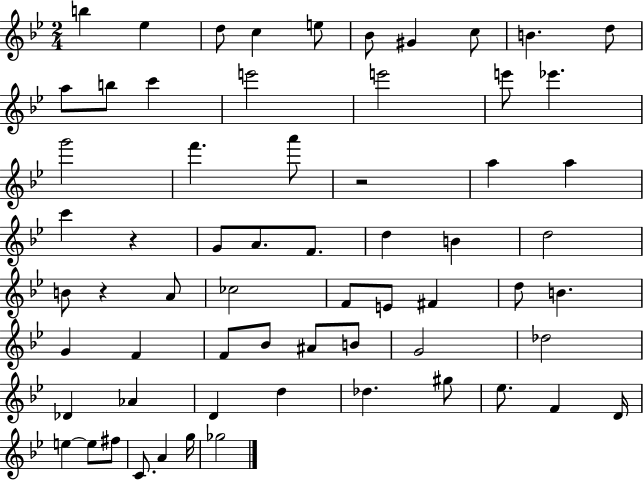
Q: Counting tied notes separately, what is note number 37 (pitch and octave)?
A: B4